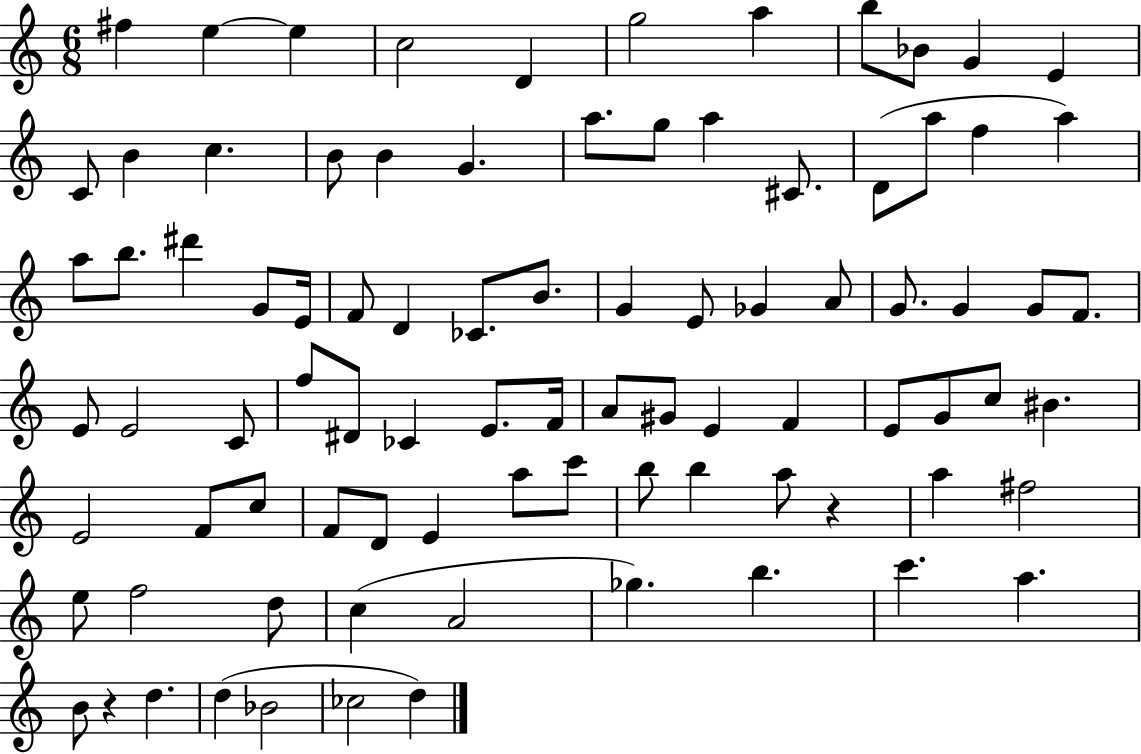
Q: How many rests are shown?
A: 2